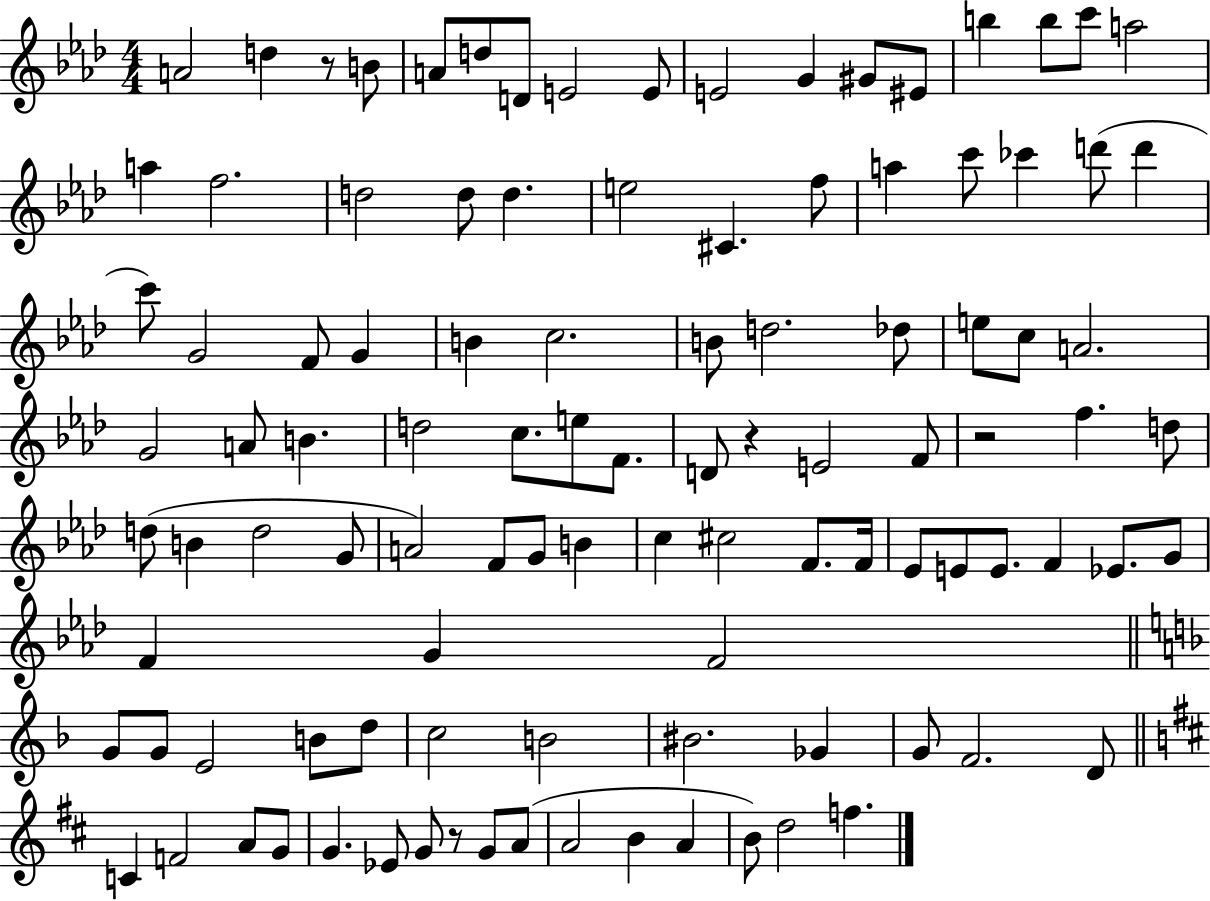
{
  \clef treble
  \numericTimeSignature
  \time 4/4
  \key aes \major
  a'2 d''4 r8 b'8 | a'8 d''8 d'8 e'2 e'8 | e'2 g'4 gis'8 eis'8 | b''4 b''8 c'''8 a''2 | \break a''4 f''2. | d''2 d''8 d''4. | e''2 cis'4. f''8 | a''4 c'''8 ces'''4 d'''8( d'''4 | \break c'''8) g'2 f'8 g'4 | b'4 c''2. | b'8 d''2. des''8 | e''8 c''8 a'2. | \break g'2 a'8 b'4. | d''2 c''8. e''8 f'8. | d'8 r4 e'2 f'8 | r2 f''4. d''8 | \break d''8( b'4 d''2 g'8 | a'2) f'8 g'8 b'4 | c''4 cis''2 f'8. f'16 | ees'8 e'8 e'8. f'4 ees'8. g'8 | \break f'4 g'4 f'2 | \bar "||" \break \key f \major g'8 g'8 e'2 b'8 d''8 | c''2 b'2 | bis'2. ges'4 | g'8 f'2. d'8 | \break \bar "||" \break \key b \minor c'4 f'2 a'8 g'8 | g'4. ees'8 g'8 r8 g'8 a'8( | a'2 b'4 a'4 | b'8) d''2 f''4. | \break \bar "|."
}